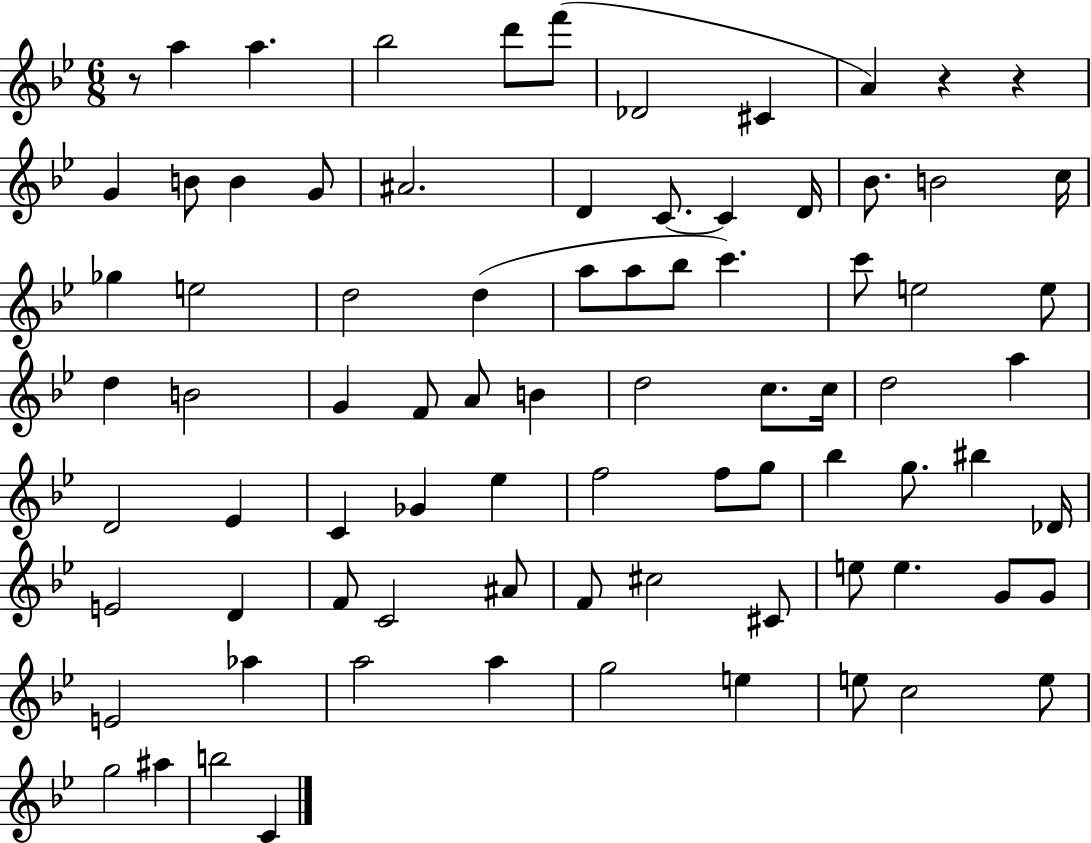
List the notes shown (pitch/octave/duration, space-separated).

R/e A5/q A5/q. Bb5/h D6/e F6/e Db4/h C#4/q A4/q R/q R/q G4/q B4/e B4/q G4/e A#4/h. D4/q C4/e. C4/q D4/s Bb4/e. B4/h C5/s Gb5/q E5/h D5/h D5/q A5/e A5/e Bb5/e C6/q. C6/e E5/h E5/e D5/q B4/h G4/q F4/e A4/e B4/q D5/h C5/e. C5/s D5/h A5/q D4/h Eb4/q C4/q Gb4/q Eb5/q F5/h F5/e G5/e Bb5/q G5/e. B#5/q Db4/s E4/h D4/q F4/e C4/h A#4/e F4/e C#5/h C#4/e E5/e E5/q. G4/e G4/e E4/h Ab5/q A5/h A5/q G5/h E5/q E5/e C5/h E5/e G5/h A#5/q B5/h C4/q